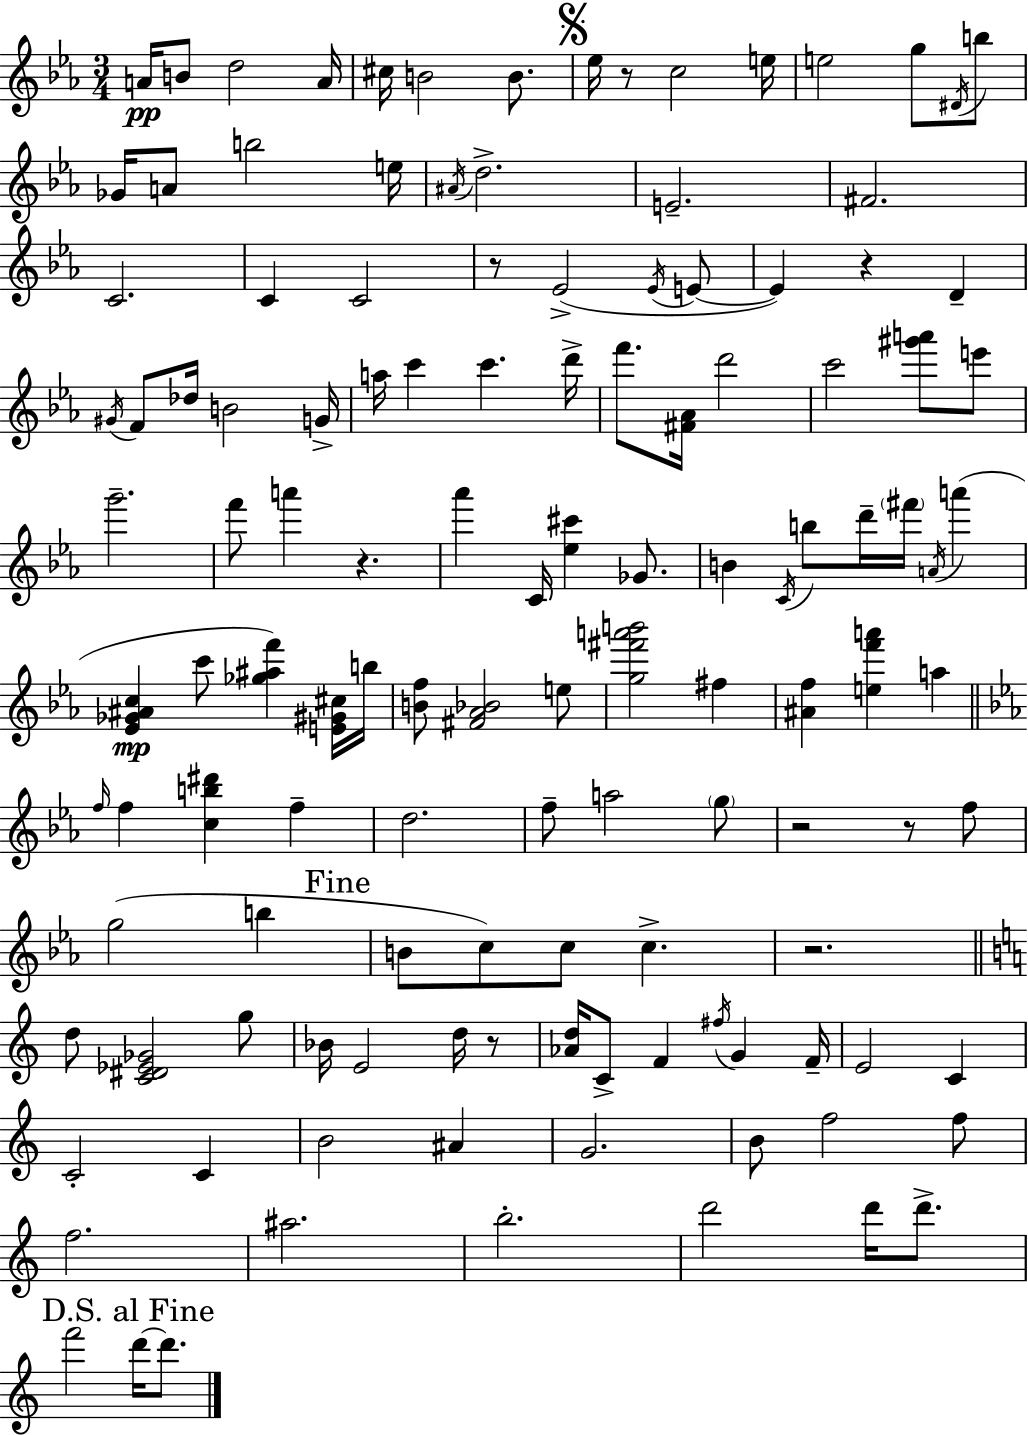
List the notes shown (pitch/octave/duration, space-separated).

A4/s B4/e D5/h A4/s C#5/s B4/h B4/e. Eb5/s R/e C5/h E5/s E5/h G5/e {D#4/s} B5/e Gb4/s A4/e B5/h E5/s {A#4/s} D5/h. E4/h. F#4/h. C4/h. C4/q C4/h R/e Eb4/h {Eb4/s} E4/e E4/q R/q D4/q {G#4/s} F4/e Db5/s B4/h G4/s A5/s C6/q C6/q. D6/s F6/e. [F#4,Ab4]/s D6/h C6/h [G#6,A6]/e E6/e G6/h. F6/e A6/q R/q. Ab6/q C4/s [Eb5,C#6]/q Gb4/e. B4/q {C4/s} B5/e D6/s F#6/s {A4/s} A6/q [Eb4,Gb4,A#4,C5]/q C6/e [Gb5,A#5,F6]/q [E4,G#4,C#5]/s B5/s [B4,F5]/e [F#4,Ab4,Bb4]/h E5/e [G5,F#6,A6,B6]/h F#5/q [A#4,F5]/q [E5,F6,A6]/q A5/q {F5/s} F5/q [C5,B5,D#6]/q F5/q D5/h. F5/e A5/h G5/e R/h R/e F5/e G5/h B5/q B4/e C5/e C5/e C5/q. R/h. D5/e [C4,D#4,Eb4,Gb4]/h G5/e Bb4/s E4/h D5/s R/e [Ab4,D5]/s C4/e F4/q {F#5/s} G4/q F4/s E4/h C4/q C4/h C4/q B4/h A#4/q G4/h. B4/e F5/h F5/e F5/h. A#5/h. B5/h. D6/h D6/s D6/e. F6/h D6/s D6/e.